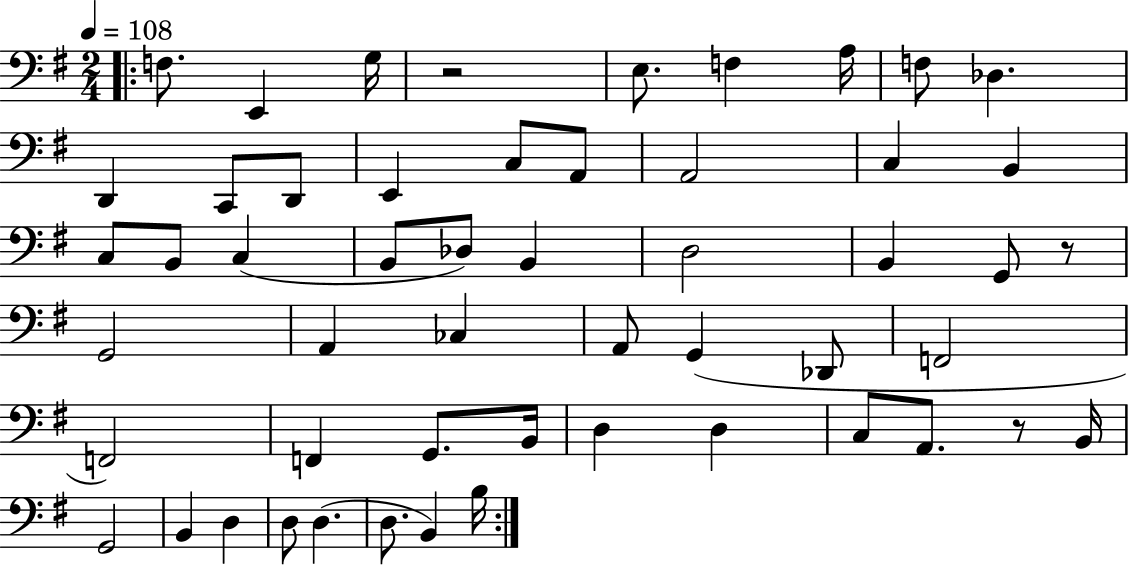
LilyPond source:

{
  \clef bass
  \numericTimeSignature
  \time 2/4
  \key g \major
  \tempo 4 = 108
  \repeat volta 2 { \bar ".|:" f8. e,4 g16 | r2 | e8. f4 a16 | f8 des4. | \break d,4 c,8 d,8 | e,4 c8 a,8 | a,2 | c4 b,4 | \break c8 b,8 c4( | b,8 des8) b,4 | d2 | b,4 g,8 r8 | \break g,2 | a,4 ces4 | a,8 g,4( des,8 | f,2 | \break f,2) | f,4 g,8. b,16 | d4 d4 | c8 a,8. r8 b,16 | \break g,2 | b,4 d4 | d8 d4.( | d8. b,4) b16 | \break }
}